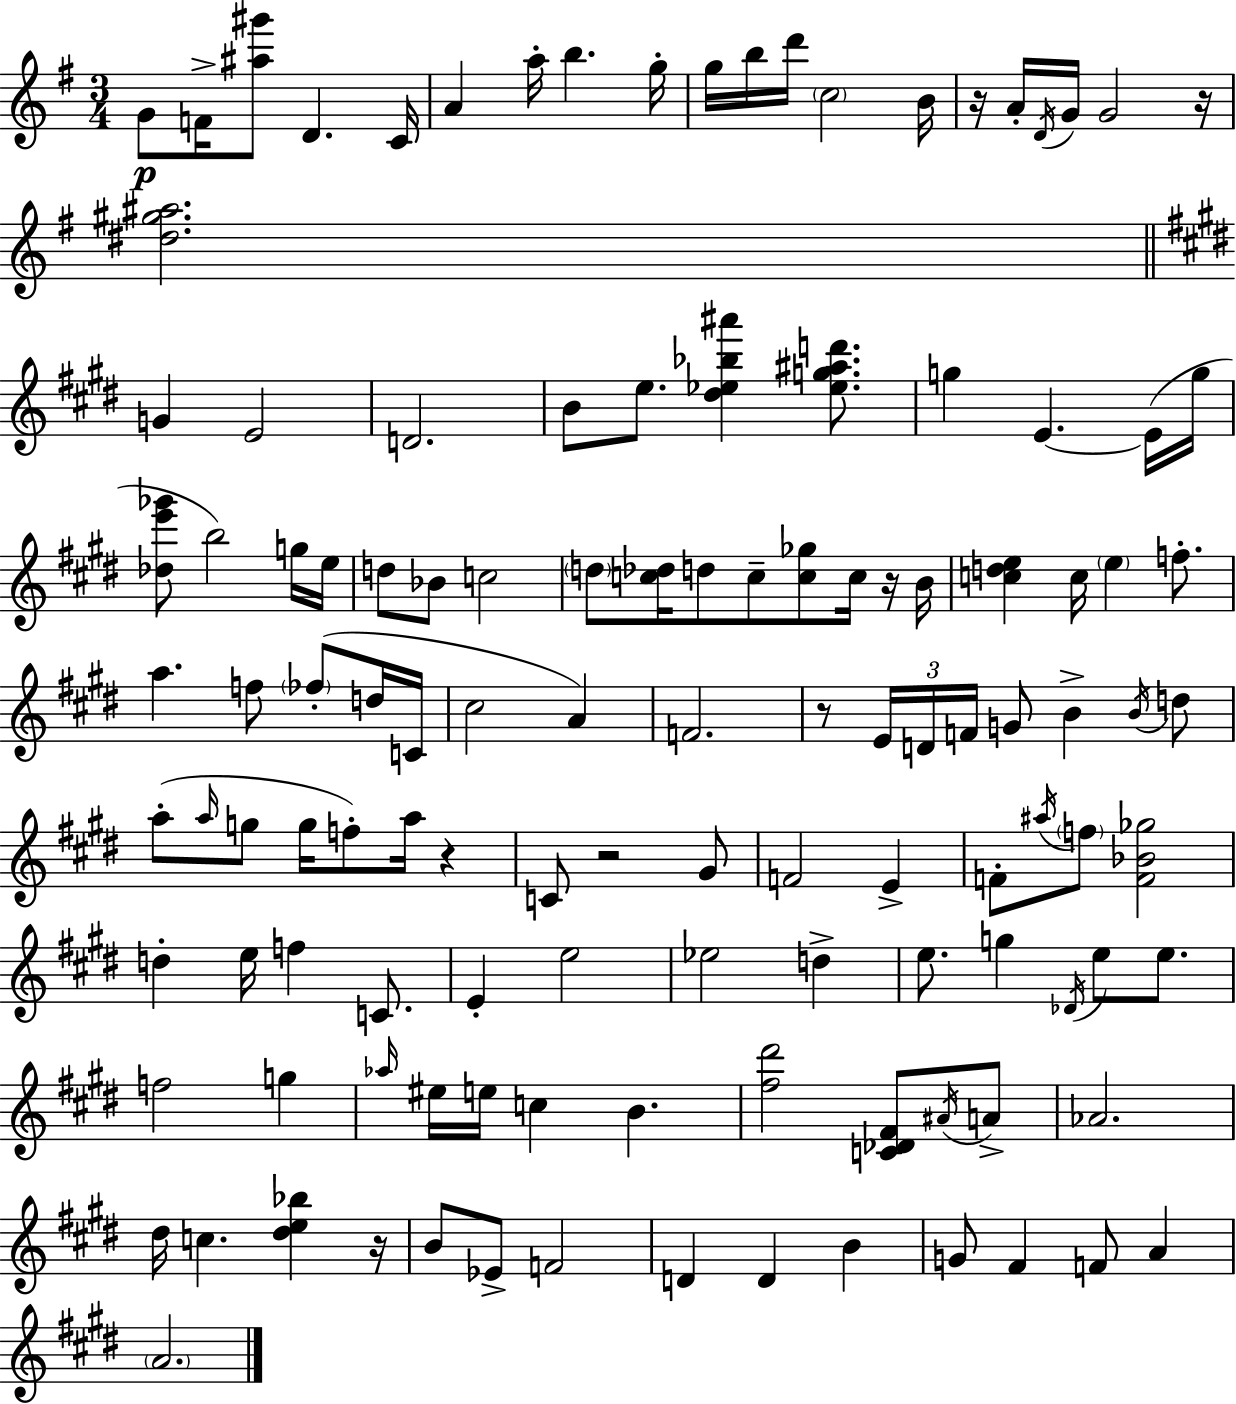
G4/e F4/s [A#5,G#6]/e D4/q. C4/s A4/q A5/s B5/q. G5/s G5/s B5/s D6/s C5/h B4/s R/s A4/s {D4/s} G4/s G4/h R/s [D#5,G#5,A#5]/h. G4/q E4/h D4/h. B4/e E5/e. [D#5,Eb5,Bb5,A#6]/q [Eb5,G5,A#5,D6]/e. G5/q E4/q. E4/s G5/s [Db5,E6,Gb6]/e B5/h G5/s E5/s D5/e Bb4/e C5/h D5/e [C5,Db5]/s D5/e C5/e [C5,Gb5]/e C5/s R/s B4/s [C5,D5,E5]/q C5/s E5/q F5/e. A5/q. F5/e Fb5/e D5/s C4/s C#5/h A4/q F4/h. R/e 3(E4/s D4/s F4/s) G4/e B4/q {B4/s} D5/e A5/e {A5/s} G5/e G5/s F5/e A5/s R/q C4/e R/h G#4/e F4/h E4/q F4/e {A#5/s} F5/e [F4,Bb4,Gb5]/h D5/q E5/s F5/q C4/e. E4/q E5/h Eb5/h D5/q E5/e. G5/q {Db4/s} E5/e E5/e. F5/h G5/q {Ab5/s} E#5/s E5/s C5/q B4/q. [F#5,D#6]/h [C4,Db4,F#4]/e {A#4/s} A4/e Ab4/h. D#5/s C5/q. [D#5,E5,Bb5]/q R/s B4/e Eb4/e F4/h D4/q D4/q B4/q G4/e F#4/q F4/e A4/q A4/h.